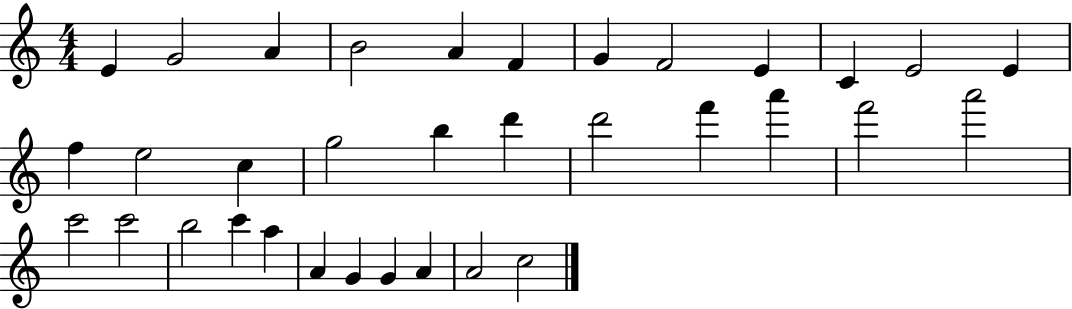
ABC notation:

X:1
T:
M:4/4
L:1/8
K:C
E2 G4 A2 | B4 A2 F2 | G2 F4 E2 | C2 E4 E2 |
f2 e4 c2 | g4 b2 d'2 | d'4 f'2 a'2 | f'4 a'4 |
c'4 c'4 | b4 c'2 a2 | A2 G2 G2 A2 | A4 c4 |]